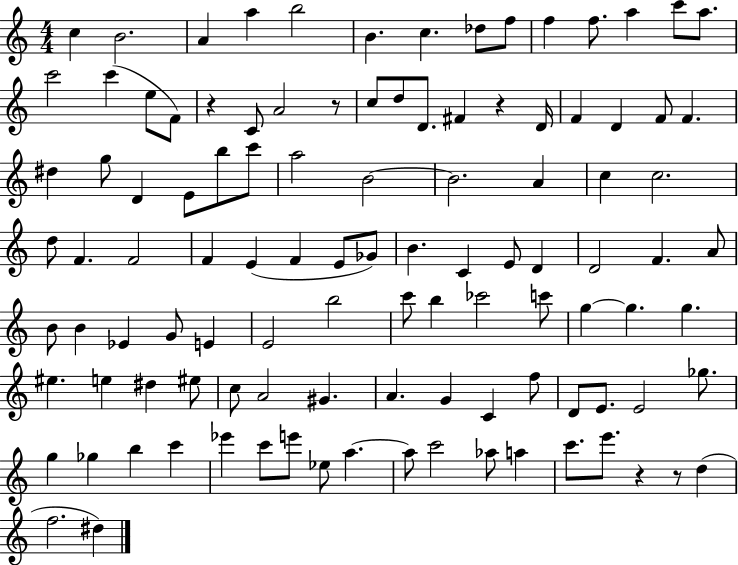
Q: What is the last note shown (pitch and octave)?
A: D#5